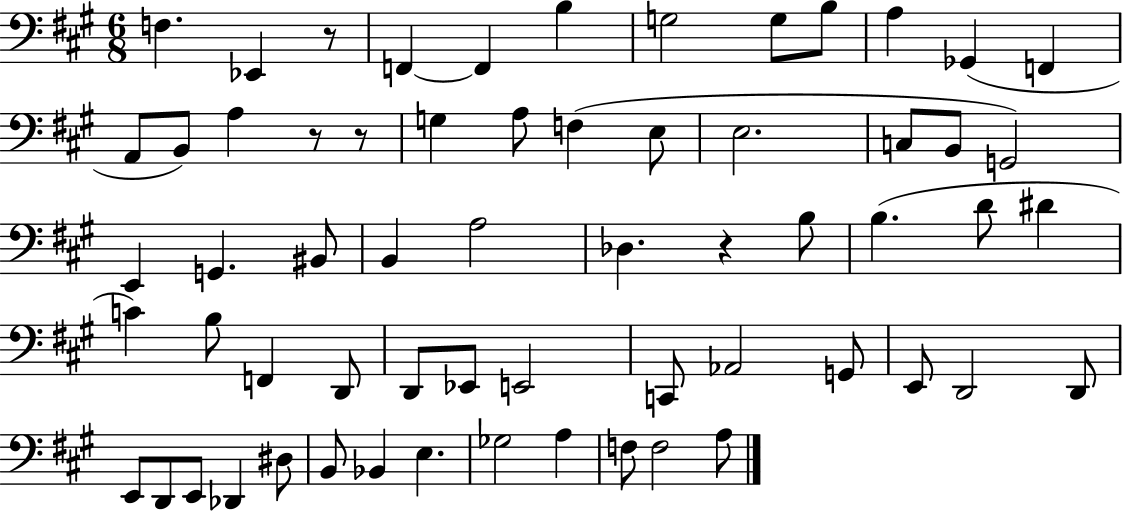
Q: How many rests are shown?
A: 4